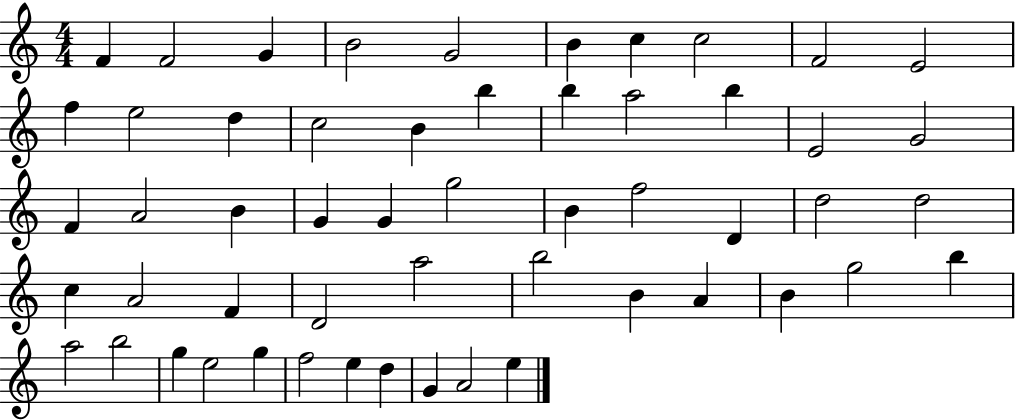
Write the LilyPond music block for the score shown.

{
  \clef treble
  \numericTimeSignature
  \time 4/4
  \key c \major
  f'4 f'2 g'4 | b'2 g'2 | b'4 c''4 c''2 | f'2 e'2 | \break f''4 e''2 d''4 | c''2 b'4 b''4 | b''4 a''2 b''4 | e'2 g'2 | \break f'4 a'2 b'4 | g'4 g'4 g''2 | b'4 f''2 d'4 | d''2 d''2 | \break c''4 a'2 f'4 | d'2 a''2 | b''2 b'4 a'4 | b'4 g''2 b''4 | \break a''2 b''2 | g''4 e''2 g''4 | f''2 e''4 d''4 | g'4 a'2 e''4 | \break \bar "|."
}